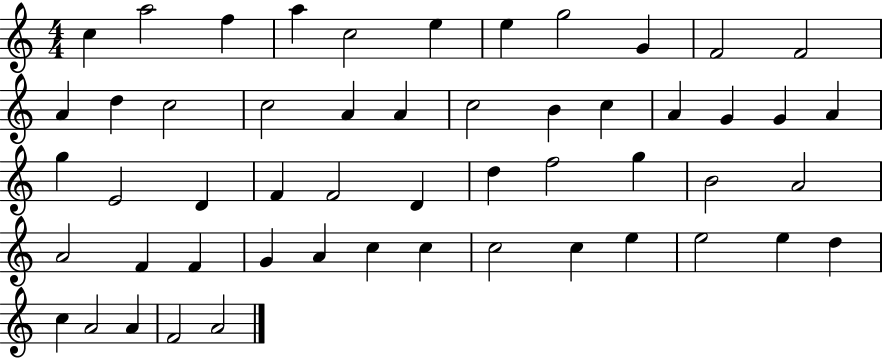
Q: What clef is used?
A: treble